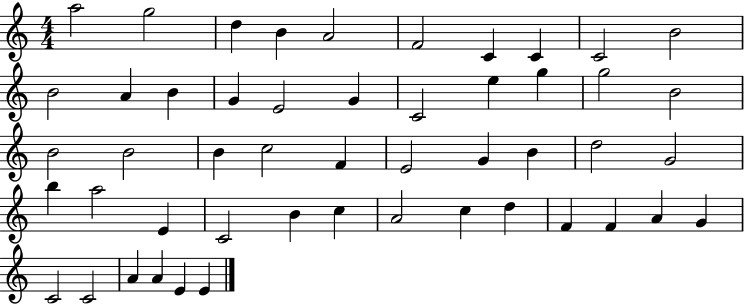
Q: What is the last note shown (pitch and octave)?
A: E4